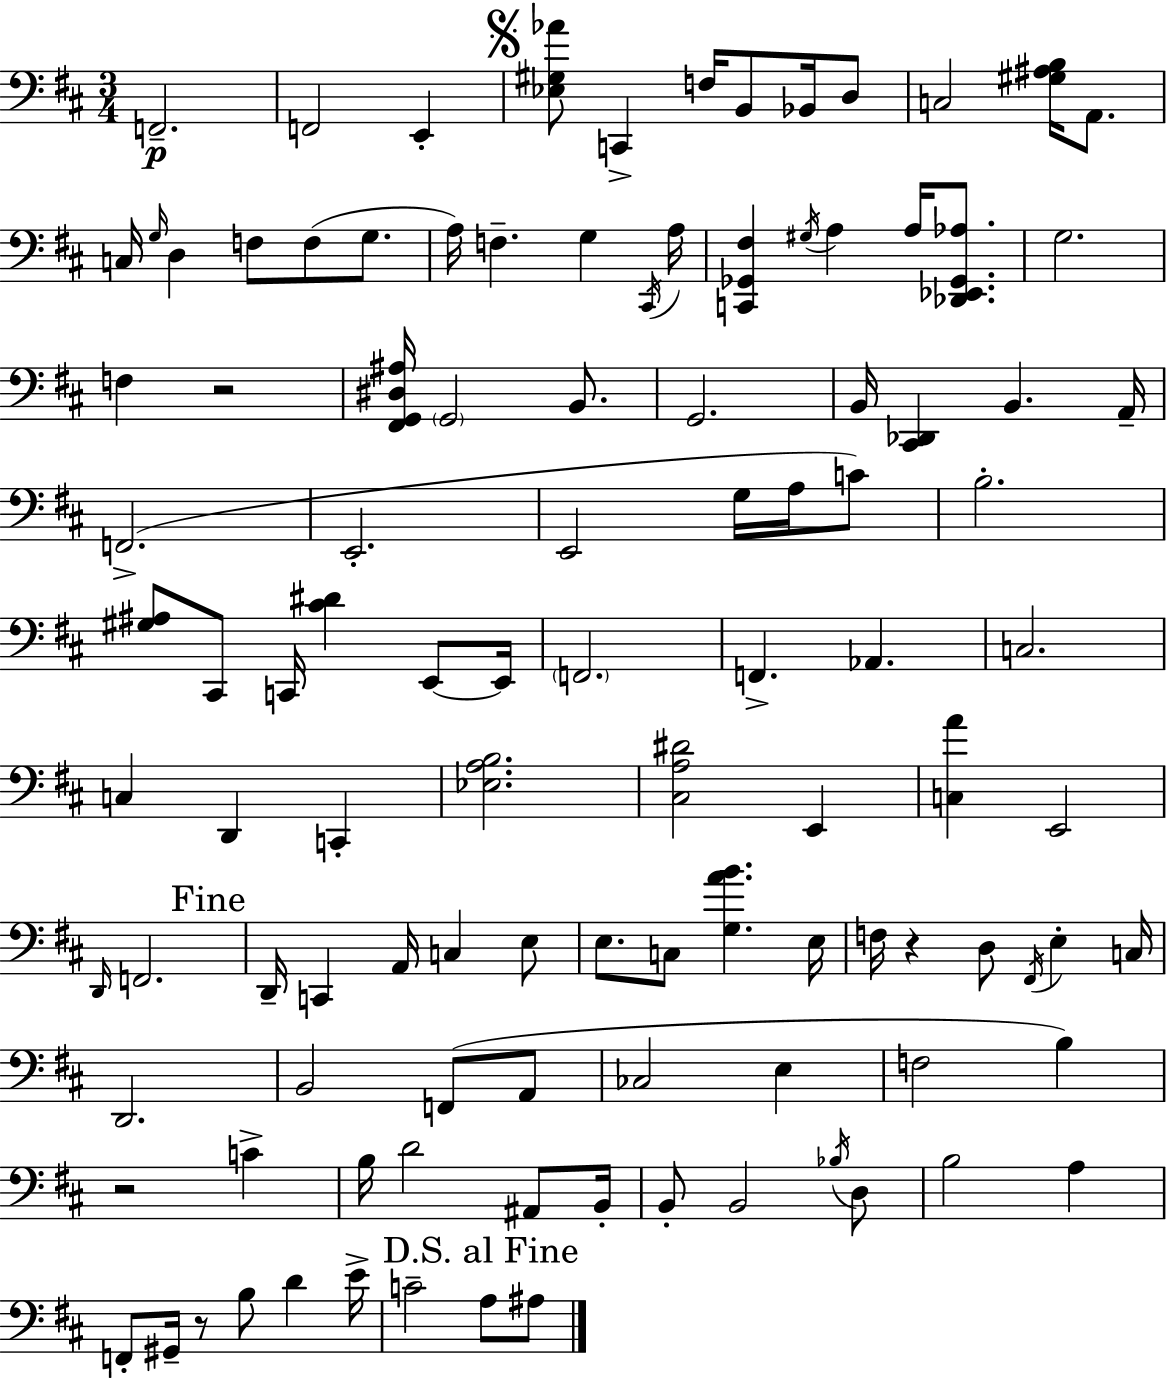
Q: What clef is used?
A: bass